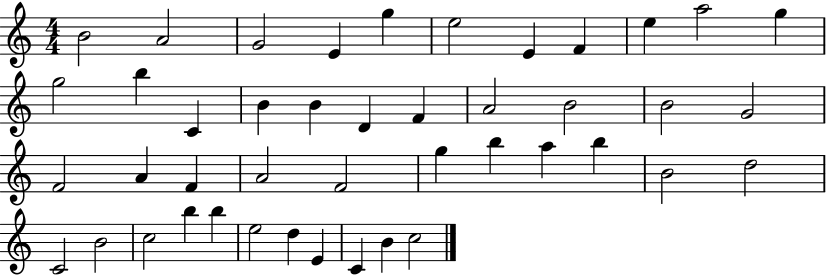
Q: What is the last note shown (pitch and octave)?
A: C5